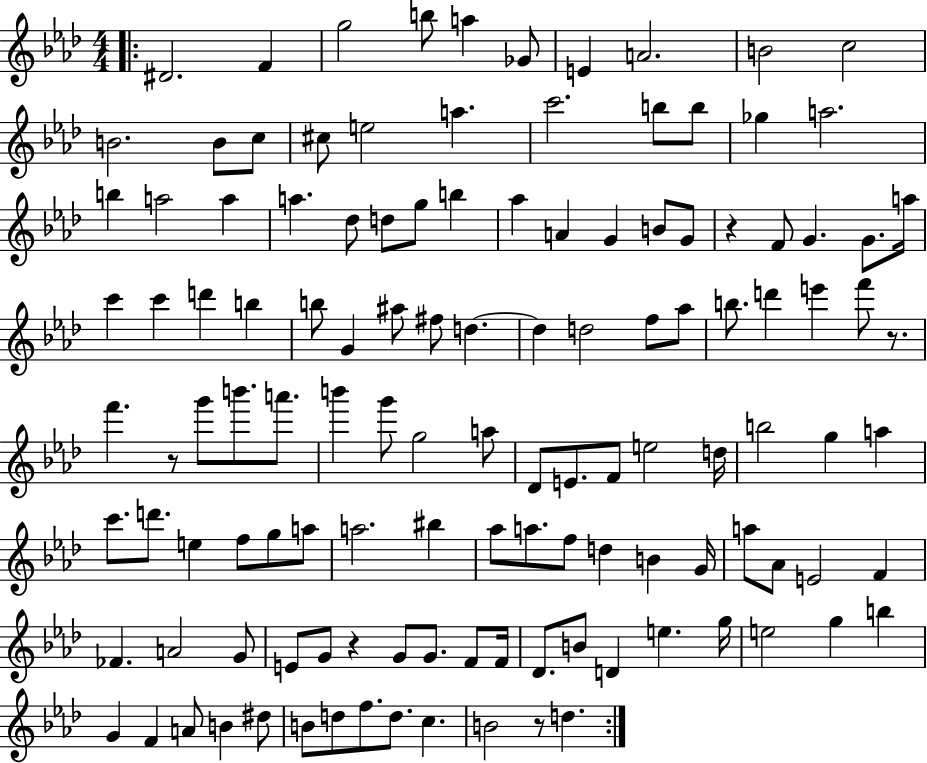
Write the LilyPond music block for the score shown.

{
  \clef treble
  \numericTimeSignature
  \time 4/4
  \key aes \major
  \repeat volta 2 { \bar ".|:" dis'2. f'4 | g''2 b''8 a''4 ges'8 | e'4 a'2. | b'2 c''2 | \break b'2. b'8 c''8 | cis''8 e''2 a''4. | c'''2. b''8 b''8 | ges''4 a''2. | \break b''4 a''2 a''4 | a''4. des''8 d''8 g''8 b''4 | aes''4 a'4 g'4 b'8 g'8 | r4 f'8 g'4. g'8. a''16 | \break c'''4 c'''4 d'''4 b''4 | b''8 g'4 ais''8 fis''8 d''4.~ | d''4 d''2 f''8 aes''8 | b''8. d'''4 e'''4 f'''8 r8. | \break f'''4. r8 g'''8 b'''8. a'''8. | b'''4 g'''8 g''2 a''8 | des'8 e'8. f'8 e''2 d''16 | b''2 g''4 a''4 | \break c'''8. d'''8. e''4 f''8 g''8 a''8 | a''2. bis''4 | aes''8 a''8. f''8 d''4 b'4 g'16 | a''8 aes'8 e'2 f'4 | \break fes'4. a'2 g'8 | e'8 g'8 r4 g'8 g'8. f'8 f'16 | des'8. b'8 d'4 e''4. g''16 | e''2 g''4 b''4 | \break g'4 f'4 a'8 b'4 dis''8 | b'8 d''8 f''8. d''8. c''4. | b'2 r8 d''4. | }
}